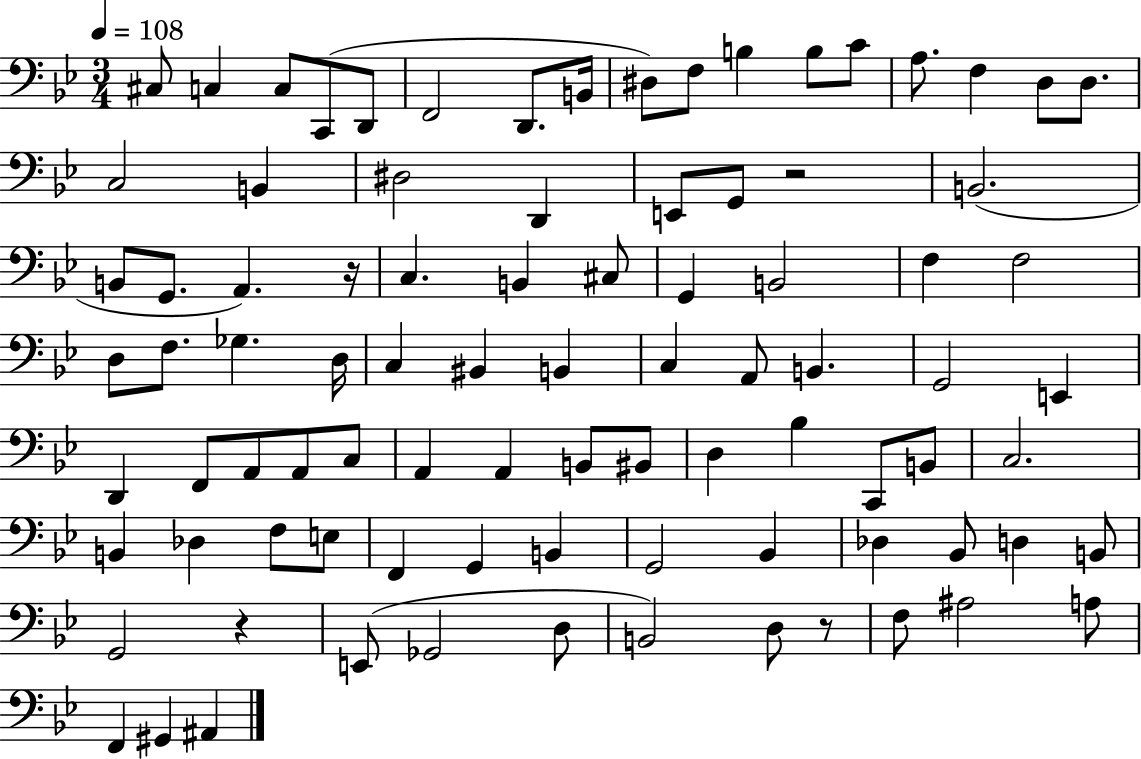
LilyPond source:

{
  \clef bass
  \numericTimeSignature
  \time 3/4
  \key bes \major
  \tempo 4 = 108
  cis8 c4 c8 c,8( d,8 | f,2 d,8. b,16 | dis8) f8 b4 b8 c'8 | a8. f4 d8 d8. | \break c2 b,4 | dis2 d,4 | e,8 g,8 r2 | b,2.( | \break b,8 g,8. a,4.) r16 | c4. b,4 cis8 | g,4 b,2 | f4 f2 | \break d8 f8. ges4. d16 | c4 bis,4 b,4 | c4 a,8 b,4. | g,2 e,4 | \break d,4 f,8 a,8 a,8 c8 | a,4 a,4 b,8 bis,8 | d4 bes4 c,8 b,8 | c2. | \break b,4 des4 f8 e8 | f,4 g,4 b,4 | g,2 bes,4 | des4 bes,8 d4 b,8 | \break g,2 r4 | e,8( ges,2 d8 | b,2) d8 r8 | f8 ais2 a8 | \break f,4 gis,4 ais,4 | \bar "|."
}